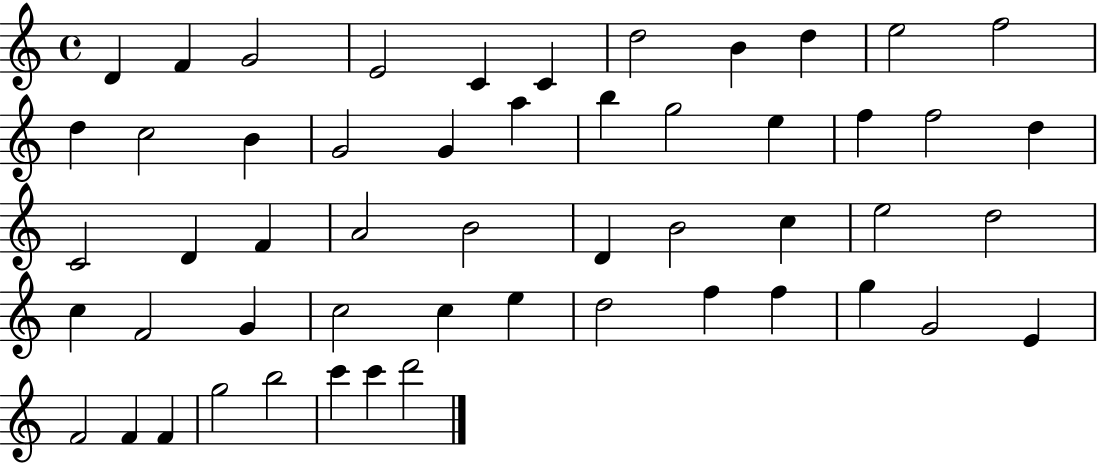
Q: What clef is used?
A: treble